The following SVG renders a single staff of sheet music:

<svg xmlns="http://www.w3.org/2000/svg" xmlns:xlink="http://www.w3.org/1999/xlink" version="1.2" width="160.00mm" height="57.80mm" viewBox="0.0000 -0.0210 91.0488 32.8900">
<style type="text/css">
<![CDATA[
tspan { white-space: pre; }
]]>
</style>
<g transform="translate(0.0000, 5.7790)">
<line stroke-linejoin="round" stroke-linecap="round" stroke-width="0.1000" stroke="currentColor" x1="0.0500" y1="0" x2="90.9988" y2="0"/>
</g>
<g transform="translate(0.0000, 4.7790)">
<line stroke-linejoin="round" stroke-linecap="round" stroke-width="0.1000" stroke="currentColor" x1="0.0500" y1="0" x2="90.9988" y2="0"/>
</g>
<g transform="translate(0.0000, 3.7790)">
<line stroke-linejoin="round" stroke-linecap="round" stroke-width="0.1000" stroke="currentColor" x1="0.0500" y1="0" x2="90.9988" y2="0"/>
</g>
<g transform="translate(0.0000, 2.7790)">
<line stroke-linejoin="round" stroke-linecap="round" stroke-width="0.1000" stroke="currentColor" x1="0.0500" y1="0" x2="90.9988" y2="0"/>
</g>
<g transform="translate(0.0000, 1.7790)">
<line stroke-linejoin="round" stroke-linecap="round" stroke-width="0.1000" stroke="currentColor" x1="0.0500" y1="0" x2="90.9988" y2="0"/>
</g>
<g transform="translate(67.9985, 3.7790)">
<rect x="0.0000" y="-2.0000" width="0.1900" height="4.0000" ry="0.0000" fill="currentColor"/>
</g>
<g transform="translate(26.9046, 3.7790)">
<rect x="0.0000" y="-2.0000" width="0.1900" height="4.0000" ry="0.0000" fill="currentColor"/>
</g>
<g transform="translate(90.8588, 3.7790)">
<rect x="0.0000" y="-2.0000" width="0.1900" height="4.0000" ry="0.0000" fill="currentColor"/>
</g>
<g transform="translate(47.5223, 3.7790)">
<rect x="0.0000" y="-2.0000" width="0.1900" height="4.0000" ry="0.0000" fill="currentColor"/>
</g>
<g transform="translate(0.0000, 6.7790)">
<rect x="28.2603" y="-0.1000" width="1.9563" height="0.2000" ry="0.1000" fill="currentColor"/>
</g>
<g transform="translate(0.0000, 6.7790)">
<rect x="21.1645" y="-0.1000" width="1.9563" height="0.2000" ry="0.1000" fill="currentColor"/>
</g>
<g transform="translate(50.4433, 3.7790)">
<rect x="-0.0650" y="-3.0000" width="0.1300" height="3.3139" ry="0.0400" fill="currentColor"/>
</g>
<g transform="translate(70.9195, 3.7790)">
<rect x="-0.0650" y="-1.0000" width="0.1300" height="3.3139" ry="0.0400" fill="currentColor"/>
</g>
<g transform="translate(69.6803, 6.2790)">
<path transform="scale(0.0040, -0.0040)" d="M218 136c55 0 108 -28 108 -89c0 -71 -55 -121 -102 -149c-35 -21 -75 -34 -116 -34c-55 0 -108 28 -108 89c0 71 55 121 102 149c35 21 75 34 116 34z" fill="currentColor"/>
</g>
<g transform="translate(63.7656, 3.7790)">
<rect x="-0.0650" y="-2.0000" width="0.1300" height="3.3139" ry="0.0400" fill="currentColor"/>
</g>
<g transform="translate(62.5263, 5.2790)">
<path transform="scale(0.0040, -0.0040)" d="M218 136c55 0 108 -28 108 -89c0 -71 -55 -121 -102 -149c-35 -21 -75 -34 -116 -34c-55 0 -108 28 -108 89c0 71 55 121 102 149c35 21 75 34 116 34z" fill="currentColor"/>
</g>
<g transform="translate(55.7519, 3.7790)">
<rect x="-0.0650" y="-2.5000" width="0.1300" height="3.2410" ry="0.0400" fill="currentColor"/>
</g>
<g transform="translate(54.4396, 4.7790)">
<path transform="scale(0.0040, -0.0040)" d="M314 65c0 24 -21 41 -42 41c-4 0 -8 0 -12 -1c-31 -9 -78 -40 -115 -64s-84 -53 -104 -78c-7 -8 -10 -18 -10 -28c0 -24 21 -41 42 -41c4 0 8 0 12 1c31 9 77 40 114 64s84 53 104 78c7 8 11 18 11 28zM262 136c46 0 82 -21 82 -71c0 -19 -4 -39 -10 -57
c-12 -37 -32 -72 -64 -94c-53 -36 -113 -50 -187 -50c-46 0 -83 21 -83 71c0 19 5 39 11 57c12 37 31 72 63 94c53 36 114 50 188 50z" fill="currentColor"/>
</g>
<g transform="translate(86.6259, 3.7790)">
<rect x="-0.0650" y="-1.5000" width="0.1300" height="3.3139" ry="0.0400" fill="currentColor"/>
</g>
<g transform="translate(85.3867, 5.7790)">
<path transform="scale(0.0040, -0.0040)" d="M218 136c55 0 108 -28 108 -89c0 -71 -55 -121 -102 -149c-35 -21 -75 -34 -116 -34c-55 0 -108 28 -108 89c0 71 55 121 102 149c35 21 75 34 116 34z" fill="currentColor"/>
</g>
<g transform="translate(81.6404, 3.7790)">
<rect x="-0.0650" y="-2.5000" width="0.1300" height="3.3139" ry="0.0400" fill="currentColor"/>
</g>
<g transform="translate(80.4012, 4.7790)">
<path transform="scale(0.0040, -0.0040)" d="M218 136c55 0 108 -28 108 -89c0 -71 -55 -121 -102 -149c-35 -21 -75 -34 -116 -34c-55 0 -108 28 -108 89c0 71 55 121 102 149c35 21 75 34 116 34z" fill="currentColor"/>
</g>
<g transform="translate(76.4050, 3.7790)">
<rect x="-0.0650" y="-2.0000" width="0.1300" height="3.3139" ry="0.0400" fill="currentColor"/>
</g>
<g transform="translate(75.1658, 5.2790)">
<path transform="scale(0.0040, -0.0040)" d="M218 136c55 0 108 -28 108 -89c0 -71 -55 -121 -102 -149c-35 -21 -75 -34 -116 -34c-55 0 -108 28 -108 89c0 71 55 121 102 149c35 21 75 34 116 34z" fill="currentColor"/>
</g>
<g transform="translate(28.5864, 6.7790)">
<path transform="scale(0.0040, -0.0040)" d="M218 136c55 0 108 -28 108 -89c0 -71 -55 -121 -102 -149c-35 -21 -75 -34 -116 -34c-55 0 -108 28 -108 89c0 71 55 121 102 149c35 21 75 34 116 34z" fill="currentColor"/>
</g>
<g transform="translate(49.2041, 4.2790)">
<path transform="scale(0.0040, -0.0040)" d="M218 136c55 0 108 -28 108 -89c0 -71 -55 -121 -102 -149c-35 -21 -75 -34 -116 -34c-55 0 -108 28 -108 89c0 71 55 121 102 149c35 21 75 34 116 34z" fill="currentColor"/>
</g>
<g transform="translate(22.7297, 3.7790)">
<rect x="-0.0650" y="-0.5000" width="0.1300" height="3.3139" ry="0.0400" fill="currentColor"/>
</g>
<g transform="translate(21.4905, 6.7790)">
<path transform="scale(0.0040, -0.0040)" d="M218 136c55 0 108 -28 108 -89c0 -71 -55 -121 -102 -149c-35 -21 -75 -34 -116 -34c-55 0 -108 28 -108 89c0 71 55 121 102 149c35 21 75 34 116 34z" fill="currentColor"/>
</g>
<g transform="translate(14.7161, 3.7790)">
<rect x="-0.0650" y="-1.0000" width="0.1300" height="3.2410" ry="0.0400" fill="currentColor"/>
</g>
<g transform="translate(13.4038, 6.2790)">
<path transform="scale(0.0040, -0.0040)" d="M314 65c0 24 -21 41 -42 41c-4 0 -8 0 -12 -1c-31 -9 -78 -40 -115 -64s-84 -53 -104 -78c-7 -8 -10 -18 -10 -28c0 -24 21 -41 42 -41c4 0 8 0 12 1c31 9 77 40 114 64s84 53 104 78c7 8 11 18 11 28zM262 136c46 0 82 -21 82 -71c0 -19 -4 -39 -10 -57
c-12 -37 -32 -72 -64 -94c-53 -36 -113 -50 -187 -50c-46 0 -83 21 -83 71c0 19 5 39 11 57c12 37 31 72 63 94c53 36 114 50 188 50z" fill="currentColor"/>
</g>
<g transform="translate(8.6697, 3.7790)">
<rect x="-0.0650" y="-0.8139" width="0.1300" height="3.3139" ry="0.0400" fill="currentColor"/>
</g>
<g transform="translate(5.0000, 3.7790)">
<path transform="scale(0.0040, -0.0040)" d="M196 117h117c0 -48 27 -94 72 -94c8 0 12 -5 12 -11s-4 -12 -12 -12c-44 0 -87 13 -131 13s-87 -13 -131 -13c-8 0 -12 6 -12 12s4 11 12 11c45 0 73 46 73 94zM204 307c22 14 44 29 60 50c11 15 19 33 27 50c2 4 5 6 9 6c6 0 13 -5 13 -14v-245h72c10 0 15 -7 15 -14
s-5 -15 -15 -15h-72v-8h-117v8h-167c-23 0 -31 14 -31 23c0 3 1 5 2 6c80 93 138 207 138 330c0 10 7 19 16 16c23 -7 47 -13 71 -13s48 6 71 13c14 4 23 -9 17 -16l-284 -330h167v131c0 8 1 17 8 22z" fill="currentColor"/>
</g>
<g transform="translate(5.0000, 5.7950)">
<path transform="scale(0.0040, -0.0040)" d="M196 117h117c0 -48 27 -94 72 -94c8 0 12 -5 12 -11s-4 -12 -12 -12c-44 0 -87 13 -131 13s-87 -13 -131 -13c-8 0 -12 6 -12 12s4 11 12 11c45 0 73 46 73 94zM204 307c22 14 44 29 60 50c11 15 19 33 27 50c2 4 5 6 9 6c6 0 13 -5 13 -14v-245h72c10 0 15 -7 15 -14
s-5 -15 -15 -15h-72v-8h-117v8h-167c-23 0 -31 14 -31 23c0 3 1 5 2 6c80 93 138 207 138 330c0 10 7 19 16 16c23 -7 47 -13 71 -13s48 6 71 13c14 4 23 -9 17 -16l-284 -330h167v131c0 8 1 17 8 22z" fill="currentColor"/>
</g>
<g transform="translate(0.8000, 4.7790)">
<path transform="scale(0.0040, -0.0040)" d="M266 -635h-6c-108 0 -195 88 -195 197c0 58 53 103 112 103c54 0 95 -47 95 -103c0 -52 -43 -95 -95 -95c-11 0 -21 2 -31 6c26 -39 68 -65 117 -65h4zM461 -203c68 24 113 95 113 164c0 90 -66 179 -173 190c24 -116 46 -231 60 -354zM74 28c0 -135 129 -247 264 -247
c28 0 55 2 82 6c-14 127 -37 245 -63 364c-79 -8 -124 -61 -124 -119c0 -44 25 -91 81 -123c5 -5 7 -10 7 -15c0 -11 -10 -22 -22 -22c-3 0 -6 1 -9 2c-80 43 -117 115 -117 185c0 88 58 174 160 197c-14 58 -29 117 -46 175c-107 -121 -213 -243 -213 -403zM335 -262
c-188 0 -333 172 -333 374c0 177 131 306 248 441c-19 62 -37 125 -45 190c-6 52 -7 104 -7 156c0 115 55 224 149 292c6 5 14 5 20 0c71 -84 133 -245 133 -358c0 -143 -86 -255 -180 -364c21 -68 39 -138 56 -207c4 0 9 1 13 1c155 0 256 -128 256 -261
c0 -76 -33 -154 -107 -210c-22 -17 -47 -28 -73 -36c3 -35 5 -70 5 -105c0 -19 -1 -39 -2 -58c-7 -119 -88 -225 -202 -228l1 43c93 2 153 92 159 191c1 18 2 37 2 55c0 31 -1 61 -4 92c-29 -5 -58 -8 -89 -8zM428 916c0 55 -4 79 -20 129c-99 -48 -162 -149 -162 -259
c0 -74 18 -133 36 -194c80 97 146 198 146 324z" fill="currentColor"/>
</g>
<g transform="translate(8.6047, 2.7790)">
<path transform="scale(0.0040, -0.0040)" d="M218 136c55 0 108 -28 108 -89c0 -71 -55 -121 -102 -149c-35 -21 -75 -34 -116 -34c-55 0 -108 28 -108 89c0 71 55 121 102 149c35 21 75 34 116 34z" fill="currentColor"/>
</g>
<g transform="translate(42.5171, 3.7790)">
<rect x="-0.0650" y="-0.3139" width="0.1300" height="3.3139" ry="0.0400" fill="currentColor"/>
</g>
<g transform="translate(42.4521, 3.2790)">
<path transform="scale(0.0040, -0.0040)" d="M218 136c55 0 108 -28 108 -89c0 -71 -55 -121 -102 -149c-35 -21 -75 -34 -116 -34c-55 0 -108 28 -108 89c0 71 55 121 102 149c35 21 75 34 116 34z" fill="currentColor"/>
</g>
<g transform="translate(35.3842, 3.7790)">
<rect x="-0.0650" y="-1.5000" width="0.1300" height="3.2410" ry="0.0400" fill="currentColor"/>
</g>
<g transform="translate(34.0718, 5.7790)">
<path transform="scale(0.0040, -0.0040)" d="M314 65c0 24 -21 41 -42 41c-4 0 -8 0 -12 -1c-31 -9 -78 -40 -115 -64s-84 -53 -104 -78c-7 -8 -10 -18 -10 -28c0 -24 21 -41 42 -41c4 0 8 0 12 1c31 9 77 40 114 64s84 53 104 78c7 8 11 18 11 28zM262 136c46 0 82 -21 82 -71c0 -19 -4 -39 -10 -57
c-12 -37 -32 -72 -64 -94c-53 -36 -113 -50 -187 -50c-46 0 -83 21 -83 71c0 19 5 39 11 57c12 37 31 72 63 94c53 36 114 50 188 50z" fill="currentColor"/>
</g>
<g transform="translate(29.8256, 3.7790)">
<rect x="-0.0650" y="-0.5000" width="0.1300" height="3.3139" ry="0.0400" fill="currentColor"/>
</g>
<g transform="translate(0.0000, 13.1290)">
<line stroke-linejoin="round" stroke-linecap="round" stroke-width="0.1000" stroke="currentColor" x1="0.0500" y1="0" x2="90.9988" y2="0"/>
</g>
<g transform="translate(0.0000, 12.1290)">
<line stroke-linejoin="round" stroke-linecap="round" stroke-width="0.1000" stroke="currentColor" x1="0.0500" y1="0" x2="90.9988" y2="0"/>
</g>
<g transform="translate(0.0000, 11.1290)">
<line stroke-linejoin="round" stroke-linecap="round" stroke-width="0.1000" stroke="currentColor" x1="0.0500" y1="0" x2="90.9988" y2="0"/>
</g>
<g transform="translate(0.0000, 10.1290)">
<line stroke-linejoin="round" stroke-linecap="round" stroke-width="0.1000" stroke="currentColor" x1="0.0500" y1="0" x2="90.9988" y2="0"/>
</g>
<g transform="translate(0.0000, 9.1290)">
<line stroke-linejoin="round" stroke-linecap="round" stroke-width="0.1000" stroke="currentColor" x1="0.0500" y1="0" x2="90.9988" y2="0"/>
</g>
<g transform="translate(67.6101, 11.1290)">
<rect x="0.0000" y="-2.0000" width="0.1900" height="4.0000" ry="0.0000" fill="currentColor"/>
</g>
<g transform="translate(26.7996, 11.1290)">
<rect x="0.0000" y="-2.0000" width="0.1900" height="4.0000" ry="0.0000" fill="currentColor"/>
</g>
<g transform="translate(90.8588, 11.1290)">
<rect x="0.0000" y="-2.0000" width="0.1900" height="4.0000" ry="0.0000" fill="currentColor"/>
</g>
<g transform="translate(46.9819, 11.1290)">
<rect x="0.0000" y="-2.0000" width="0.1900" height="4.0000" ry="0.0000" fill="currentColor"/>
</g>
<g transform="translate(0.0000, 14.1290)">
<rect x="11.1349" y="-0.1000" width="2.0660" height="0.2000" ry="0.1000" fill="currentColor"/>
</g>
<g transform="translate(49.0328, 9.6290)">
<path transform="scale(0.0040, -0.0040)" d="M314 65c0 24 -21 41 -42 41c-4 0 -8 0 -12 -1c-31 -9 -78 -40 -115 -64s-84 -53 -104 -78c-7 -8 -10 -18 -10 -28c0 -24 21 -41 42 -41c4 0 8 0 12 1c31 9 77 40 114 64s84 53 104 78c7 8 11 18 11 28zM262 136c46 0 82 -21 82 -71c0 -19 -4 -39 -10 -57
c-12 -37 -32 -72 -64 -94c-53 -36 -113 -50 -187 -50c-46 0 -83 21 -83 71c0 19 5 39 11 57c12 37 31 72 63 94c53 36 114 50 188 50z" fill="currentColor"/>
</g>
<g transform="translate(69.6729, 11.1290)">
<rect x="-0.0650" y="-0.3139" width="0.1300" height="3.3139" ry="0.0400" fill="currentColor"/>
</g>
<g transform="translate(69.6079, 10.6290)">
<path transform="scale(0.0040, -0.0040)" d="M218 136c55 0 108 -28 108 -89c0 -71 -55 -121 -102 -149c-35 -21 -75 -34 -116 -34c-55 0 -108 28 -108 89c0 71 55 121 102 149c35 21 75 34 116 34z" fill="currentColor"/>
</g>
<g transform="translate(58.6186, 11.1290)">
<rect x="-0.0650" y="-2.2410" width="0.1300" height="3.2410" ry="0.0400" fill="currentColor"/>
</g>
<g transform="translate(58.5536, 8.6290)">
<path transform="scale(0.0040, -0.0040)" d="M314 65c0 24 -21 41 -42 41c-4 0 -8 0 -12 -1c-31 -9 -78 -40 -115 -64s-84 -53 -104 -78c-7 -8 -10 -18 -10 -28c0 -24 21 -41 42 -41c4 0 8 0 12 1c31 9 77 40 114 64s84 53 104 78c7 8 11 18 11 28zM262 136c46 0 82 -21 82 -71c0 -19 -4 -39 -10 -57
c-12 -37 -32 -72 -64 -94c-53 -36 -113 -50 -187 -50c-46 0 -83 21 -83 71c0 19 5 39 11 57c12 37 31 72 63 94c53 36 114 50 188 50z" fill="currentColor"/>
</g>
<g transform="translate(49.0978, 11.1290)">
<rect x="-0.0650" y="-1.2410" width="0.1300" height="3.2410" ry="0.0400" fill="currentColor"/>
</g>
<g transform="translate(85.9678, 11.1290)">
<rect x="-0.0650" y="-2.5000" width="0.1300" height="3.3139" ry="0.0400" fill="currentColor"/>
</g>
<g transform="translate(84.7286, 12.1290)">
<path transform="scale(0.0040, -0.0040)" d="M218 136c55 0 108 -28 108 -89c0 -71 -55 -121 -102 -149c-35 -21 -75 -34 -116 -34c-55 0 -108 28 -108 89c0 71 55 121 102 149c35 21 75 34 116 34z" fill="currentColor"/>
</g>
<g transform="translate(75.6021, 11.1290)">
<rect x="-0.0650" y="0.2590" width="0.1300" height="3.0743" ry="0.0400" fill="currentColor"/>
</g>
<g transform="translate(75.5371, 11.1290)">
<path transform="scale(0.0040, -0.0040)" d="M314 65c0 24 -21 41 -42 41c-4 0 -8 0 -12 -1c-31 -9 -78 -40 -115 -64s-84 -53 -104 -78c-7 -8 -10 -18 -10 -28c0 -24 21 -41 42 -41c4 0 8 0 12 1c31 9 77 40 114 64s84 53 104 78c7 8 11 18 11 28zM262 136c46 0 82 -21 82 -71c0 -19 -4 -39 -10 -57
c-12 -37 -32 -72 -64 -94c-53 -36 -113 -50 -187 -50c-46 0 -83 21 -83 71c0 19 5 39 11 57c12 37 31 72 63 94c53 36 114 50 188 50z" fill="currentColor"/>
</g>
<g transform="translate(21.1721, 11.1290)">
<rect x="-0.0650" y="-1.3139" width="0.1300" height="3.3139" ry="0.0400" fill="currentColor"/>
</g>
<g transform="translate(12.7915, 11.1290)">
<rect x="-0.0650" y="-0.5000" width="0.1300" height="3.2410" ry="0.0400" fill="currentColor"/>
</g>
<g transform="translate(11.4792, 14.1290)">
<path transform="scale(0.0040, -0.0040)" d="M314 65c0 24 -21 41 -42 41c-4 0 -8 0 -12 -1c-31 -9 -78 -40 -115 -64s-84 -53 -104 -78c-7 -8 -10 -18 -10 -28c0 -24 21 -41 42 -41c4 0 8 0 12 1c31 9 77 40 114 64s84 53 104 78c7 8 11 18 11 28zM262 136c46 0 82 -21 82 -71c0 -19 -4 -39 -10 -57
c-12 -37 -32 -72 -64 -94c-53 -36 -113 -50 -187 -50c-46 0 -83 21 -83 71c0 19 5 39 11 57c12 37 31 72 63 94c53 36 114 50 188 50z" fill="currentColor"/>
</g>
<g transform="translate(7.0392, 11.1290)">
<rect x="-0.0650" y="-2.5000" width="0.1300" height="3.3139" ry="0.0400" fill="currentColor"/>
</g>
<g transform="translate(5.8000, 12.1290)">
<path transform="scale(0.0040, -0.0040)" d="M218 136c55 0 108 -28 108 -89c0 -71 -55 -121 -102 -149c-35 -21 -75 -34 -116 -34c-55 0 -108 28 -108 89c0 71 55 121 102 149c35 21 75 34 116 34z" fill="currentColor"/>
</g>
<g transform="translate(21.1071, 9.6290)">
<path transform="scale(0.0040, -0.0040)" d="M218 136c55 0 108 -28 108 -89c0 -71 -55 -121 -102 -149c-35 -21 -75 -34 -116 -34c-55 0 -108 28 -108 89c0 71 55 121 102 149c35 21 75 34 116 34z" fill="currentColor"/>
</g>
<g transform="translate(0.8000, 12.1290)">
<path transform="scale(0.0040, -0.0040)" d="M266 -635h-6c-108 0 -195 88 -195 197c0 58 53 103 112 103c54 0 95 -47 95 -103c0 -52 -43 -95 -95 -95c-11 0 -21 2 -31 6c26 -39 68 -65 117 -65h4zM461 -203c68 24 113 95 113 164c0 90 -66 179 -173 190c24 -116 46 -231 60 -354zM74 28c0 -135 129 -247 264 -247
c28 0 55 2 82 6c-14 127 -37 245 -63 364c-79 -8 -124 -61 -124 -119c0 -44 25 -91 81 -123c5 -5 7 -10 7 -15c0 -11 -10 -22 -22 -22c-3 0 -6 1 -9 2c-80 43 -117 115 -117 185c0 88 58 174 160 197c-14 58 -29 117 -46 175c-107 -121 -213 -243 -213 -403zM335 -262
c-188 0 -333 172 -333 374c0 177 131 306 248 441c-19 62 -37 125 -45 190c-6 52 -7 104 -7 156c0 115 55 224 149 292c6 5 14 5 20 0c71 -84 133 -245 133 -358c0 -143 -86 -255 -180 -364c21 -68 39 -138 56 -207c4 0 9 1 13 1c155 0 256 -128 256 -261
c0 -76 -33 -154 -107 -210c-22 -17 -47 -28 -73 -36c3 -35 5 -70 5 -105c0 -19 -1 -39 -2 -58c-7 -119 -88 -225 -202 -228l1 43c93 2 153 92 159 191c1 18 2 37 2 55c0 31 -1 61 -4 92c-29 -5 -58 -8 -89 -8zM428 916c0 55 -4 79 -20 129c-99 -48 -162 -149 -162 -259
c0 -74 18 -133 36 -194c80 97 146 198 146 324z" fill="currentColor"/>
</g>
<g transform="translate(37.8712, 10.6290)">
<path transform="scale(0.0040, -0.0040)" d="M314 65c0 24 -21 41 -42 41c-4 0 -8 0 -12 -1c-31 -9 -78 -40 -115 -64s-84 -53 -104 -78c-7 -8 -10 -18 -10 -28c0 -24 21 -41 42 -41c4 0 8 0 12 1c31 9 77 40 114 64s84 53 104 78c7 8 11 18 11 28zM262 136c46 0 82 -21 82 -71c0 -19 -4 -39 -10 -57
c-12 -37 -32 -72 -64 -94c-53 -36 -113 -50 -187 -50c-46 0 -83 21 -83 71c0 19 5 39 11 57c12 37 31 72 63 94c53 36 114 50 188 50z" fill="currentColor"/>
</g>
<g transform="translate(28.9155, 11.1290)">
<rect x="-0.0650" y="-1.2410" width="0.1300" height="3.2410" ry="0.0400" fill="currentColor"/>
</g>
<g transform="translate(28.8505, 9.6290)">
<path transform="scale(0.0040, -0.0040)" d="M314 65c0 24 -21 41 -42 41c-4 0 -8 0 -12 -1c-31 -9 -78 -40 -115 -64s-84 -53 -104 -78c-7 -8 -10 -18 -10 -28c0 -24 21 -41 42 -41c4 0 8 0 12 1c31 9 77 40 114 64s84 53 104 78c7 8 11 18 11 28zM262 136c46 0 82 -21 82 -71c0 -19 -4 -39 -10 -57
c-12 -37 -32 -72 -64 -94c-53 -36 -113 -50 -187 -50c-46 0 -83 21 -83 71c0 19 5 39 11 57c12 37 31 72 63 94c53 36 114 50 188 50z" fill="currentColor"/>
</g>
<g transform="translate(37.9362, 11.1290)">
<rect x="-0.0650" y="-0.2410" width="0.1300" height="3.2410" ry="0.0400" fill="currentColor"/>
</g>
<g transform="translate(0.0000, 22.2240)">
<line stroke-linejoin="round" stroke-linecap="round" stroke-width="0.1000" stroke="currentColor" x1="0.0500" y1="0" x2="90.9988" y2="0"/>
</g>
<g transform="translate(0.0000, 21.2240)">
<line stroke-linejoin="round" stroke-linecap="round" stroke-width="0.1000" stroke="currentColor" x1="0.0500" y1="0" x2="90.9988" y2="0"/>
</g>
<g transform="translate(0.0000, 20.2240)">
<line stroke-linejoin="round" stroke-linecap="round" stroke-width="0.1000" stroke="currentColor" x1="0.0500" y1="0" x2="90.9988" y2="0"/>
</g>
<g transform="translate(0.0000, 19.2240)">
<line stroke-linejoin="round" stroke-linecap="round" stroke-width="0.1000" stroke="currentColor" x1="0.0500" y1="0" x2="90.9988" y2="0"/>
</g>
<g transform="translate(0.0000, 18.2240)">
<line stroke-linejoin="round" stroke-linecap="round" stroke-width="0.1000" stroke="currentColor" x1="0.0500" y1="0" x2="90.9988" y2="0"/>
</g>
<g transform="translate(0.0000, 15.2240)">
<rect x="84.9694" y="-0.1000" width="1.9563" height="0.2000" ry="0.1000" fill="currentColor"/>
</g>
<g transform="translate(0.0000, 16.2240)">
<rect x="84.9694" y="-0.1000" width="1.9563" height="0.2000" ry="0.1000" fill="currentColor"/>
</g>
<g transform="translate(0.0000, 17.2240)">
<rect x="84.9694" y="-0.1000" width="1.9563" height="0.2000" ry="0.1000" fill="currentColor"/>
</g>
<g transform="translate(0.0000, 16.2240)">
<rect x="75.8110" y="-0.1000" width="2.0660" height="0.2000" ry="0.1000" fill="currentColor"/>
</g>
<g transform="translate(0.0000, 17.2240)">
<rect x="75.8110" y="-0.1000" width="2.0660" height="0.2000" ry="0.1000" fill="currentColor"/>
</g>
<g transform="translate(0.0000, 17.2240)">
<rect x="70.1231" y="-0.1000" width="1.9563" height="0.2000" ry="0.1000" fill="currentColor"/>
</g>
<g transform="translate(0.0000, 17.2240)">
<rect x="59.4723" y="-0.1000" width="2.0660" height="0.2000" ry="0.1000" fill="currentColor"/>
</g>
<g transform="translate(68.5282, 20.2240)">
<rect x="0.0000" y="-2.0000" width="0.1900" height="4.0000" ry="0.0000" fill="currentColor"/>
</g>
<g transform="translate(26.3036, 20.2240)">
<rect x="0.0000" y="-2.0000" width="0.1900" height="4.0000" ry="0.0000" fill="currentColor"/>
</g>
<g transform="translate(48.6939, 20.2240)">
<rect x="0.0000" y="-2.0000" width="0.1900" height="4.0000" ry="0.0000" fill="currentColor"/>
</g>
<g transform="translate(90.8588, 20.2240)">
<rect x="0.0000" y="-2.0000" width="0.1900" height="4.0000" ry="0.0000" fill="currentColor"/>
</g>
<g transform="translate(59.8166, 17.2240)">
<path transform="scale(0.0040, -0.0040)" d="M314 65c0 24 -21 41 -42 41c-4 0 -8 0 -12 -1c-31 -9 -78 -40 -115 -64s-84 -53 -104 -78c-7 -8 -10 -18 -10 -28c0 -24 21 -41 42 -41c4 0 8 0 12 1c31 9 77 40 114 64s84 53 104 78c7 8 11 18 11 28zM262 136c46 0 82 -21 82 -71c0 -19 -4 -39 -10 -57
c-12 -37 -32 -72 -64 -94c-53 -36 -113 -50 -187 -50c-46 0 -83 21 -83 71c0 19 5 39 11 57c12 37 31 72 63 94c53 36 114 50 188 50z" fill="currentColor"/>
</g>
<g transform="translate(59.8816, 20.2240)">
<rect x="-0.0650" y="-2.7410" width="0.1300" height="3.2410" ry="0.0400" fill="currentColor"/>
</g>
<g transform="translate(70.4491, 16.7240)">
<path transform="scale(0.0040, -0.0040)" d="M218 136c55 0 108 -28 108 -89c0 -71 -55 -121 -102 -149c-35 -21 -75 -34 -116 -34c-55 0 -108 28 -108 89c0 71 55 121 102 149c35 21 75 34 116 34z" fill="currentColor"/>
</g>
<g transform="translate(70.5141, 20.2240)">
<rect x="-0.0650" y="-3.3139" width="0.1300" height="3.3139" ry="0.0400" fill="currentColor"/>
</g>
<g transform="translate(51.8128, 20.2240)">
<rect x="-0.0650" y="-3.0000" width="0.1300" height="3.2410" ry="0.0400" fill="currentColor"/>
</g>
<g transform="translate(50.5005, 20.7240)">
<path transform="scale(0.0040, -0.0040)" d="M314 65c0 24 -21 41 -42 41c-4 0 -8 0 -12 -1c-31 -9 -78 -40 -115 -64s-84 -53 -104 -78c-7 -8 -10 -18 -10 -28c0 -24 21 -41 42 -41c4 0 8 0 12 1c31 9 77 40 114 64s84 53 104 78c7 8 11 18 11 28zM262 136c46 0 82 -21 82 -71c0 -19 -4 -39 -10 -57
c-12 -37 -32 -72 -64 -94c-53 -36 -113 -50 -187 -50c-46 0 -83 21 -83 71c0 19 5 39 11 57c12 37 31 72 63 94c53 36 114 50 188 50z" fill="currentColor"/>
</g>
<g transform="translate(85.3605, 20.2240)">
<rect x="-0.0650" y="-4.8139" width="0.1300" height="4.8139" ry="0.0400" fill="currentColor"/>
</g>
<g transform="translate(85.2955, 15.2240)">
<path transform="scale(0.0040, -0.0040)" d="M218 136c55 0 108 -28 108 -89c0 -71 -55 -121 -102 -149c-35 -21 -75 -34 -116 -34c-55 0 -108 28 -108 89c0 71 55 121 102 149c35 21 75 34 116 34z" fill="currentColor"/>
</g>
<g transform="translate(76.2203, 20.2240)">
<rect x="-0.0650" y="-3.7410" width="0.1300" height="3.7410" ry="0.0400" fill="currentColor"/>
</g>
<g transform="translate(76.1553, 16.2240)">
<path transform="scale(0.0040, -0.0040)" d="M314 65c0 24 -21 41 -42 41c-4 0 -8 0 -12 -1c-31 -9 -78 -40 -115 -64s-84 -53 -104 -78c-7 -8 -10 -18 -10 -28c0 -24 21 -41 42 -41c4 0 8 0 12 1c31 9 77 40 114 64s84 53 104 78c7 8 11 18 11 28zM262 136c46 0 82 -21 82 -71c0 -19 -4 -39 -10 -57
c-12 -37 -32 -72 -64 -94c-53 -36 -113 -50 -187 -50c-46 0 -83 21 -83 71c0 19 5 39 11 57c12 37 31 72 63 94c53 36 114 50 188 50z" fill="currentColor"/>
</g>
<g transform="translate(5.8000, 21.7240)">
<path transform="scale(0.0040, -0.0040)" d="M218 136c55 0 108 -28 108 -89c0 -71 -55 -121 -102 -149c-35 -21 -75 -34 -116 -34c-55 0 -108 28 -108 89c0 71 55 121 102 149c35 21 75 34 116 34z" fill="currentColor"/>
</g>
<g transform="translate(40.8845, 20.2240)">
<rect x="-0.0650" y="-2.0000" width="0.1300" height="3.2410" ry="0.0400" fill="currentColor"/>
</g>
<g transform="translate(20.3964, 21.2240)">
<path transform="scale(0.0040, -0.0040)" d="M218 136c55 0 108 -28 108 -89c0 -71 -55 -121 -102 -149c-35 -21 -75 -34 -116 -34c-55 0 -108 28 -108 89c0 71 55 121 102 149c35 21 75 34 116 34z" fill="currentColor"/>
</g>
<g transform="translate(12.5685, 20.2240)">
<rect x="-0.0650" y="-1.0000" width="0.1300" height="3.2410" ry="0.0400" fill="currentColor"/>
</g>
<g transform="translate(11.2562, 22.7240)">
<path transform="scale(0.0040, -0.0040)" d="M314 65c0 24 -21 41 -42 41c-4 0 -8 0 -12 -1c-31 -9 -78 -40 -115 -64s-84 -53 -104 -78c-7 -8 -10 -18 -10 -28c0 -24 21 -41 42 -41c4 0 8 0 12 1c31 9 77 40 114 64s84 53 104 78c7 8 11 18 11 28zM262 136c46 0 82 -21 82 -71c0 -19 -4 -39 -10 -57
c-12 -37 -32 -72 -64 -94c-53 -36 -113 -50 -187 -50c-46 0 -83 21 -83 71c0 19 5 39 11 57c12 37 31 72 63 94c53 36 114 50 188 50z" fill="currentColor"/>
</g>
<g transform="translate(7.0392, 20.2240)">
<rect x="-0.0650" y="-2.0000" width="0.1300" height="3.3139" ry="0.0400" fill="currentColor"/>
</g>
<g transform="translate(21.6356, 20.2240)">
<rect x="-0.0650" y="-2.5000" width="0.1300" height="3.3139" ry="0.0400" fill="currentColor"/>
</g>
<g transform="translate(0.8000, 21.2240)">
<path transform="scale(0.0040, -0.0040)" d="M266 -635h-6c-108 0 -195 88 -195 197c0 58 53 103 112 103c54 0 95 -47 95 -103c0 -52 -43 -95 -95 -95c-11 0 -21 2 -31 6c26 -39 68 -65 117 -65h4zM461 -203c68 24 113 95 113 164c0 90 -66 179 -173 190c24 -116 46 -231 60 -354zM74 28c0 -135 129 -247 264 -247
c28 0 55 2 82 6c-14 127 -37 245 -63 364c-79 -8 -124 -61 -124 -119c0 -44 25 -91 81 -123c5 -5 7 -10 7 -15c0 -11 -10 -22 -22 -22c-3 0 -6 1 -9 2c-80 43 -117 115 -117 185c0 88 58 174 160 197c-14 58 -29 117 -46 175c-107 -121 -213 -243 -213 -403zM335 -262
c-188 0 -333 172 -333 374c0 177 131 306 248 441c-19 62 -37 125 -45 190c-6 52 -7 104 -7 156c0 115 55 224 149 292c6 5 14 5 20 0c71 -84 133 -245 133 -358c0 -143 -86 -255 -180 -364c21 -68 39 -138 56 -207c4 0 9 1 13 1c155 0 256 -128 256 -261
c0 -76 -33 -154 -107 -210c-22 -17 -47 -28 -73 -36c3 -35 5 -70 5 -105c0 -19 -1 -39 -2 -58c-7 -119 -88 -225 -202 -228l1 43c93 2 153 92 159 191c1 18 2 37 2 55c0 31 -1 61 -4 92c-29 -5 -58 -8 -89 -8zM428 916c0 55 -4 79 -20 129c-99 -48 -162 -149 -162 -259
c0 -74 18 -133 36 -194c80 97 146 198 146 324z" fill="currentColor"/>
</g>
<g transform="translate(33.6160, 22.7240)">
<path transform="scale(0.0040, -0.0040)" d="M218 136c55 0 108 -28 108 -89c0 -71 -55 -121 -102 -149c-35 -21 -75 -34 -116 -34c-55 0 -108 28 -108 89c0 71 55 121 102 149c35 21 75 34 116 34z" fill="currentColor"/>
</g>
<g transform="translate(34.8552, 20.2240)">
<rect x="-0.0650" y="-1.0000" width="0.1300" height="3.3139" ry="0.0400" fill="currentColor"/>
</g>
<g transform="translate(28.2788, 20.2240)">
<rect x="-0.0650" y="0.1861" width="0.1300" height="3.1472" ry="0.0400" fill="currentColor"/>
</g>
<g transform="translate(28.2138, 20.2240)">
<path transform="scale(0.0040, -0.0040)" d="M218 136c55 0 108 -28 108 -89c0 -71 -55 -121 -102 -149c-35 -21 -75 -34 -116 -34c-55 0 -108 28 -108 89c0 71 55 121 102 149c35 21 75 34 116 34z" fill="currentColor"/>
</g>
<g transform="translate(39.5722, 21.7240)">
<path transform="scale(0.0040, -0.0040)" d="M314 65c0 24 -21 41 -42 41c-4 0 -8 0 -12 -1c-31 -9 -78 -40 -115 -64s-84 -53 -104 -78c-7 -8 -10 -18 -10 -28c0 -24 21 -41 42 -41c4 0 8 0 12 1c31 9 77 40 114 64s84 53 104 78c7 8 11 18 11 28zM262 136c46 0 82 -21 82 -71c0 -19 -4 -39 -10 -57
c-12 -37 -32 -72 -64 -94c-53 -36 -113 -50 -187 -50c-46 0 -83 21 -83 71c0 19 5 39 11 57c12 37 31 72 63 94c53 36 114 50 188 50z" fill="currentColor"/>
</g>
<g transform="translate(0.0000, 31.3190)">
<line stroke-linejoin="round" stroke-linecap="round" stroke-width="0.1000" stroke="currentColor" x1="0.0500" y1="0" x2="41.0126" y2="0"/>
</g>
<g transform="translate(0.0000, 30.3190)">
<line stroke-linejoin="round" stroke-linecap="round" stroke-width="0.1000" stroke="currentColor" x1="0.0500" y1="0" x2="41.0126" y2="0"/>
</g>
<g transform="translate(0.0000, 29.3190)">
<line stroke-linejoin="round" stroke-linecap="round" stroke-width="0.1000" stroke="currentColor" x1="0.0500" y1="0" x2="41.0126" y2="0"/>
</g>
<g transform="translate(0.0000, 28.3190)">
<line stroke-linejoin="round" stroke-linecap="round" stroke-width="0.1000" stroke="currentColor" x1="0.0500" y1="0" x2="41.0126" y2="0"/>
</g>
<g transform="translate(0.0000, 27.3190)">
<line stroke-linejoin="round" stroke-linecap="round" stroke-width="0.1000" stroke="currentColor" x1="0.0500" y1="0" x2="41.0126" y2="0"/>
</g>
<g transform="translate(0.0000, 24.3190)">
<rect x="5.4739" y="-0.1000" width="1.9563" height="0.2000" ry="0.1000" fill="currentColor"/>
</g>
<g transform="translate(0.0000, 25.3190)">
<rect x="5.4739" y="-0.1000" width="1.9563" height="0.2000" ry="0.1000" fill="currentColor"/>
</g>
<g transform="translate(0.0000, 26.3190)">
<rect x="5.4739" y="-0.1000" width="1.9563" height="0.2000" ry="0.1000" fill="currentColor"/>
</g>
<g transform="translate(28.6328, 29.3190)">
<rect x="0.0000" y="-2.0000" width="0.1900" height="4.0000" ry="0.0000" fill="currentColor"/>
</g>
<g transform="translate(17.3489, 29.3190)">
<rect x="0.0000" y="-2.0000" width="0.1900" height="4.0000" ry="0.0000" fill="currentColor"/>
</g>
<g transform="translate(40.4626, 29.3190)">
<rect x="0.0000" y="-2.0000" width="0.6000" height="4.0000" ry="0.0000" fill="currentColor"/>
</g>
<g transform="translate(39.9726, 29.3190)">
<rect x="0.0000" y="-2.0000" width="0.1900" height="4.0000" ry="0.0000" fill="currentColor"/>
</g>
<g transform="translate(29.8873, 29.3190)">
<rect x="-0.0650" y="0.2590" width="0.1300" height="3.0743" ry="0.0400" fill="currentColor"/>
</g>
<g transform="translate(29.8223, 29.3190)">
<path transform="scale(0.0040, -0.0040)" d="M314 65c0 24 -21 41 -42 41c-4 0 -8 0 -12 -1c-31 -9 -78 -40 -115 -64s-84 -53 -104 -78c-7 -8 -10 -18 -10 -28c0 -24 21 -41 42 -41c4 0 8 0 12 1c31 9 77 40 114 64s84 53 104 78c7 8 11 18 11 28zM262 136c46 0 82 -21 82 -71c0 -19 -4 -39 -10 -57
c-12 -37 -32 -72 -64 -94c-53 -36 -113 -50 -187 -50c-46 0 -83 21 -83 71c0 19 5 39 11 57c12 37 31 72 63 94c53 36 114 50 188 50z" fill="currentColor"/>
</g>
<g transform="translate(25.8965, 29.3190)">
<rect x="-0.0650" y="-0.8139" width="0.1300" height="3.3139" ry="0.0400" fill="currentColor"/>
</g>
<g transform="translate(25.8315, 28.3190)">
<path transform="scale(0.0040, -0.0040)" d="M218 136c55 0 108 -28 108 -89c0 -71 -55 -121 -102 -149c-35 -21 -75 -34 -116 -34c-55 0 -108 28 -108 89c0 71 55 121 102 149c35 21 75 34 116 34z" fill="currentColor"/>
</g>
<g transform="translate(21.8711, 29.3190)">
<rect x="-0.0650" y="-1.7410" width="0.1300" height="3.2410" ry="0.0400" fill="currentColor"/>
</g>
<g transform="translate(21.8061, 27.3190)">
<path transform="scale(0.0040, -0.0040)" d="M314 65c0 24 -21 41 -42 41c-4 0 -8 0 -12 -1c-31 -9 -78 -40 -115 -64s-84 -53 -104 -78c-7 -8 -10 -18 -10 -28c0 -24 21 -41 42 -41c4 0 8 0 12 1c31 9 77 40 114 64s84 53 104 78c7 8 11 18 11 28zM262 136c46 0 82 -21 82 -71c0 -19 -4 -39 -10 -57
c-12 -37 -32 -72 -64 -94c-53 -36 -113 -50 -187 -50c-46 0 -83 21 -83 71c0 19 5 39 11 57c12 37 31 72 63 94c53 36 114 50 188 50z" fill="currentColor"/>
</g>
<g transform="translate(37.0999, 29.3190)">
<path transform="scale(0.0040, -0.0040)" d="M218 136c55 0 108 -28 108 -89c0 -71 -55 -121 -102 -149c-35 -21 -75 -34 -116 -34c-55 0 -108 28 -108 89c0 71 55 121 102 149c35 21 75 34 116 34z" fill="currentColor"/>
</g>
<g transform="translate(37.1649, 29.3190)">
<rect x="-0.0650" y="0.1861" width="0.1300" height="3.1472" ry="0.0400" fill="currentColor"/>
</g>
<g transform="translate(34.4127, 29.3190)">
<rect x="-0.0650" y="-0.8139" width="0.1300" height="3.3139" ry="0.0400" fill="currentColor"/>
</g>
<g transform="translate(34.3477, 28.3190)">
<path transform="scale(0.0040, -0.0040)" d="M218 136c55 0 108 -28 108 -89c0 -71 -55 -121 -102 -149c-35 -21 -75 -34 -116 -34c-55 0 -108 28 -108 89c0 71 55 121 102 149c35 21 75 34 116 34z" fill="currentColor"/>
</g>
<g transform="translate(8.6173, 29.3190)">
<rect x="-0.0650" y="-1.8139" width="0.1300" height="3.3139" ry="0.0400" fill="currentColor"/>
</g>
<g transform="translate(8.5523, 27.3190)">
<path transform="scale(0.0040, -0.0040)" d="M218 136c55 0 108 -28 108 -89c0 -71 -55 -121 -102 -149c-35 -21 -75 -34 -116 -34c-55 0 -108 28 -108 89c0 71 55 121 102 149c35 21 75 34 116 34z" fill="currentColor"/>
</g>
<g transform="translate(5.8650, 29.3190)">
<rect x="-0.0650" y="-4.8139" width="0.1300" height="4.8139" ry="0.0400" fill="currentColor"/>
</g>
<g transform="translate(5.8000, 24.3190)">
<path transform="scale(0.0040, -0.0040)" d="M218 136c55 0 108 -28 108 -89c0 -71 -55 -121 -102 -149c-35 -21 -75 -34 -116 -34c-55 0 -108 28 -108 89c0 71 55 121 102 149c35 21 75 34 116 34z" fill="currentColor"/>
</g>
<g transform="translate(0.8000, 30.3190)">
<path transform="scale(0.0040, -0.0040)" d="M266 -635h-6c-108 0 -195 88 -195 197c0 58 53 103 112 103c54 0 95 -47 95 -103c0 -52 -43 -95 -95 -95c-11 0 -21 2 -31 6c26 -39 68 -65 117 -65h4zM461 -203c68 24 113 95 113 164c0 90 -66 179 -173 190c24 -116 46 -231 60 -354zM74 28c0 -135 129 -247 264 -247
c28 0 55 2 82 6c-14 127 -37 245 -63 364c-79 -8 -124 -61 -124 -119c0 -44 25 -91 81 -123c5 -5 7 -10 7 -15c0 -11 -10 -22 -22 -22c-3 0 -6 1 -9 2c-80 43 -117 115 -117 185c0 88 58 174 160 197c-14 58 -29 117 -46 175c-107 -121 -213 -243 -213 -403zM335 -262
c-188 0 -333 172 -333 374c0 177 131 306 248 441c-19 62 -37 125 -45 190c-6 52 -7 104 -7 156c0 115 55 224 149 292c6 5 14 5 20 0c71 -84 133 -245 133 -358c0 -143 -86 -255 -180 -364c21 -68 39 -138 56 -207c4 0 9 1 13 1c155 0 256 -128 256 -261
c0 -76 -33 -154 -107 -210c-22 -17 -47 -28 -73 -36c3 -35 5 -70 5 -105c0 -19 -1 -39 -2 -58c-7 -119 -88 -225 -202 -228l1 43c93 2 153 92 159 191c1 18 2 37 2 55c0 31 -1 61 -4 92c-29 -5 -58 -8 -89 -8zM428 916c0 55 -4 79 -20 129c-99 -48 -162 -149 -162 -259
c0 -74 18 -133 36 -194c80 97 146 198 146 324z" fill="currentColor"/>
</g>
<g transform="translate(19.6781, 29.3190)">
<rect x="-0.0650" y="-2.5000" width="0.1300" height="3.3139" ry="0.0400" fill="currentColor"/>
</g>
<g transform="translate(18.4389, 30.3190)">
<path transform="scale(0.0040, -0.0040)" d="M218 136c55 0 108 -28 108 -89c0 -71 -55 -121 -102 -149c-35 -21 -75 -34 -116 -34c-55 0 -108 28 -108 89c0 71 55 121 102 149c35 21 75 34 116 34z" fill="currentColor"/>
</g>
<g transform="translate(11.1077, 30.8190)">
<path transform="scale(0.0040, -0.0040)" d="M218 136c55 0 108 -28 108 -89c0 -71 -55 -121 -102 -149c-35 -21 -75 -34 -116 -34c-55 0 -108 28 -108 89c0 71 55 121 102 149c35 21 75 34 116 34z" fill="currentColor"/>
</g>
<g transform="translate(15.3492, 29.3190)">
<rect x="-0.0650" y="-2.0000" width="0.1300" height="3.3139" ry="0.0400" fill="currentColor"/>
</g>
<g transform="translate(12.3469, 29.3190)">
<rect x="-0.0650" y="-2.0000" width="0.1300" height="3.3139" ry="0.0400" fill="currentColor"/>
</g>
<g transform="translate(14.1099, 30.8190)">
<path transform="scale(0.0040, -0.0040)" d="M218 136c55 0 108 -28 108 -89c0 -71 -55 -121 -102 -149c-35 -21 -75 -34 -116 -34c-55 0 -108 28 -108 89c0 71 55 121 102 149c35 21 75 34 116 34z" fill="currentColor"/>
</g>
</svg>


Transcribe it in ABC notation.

X:1
T:
M:4/4
L:1/8
K:C
d2 D4 C2 | C2 E4 c2 | A2 G4 F2 | D2 F2 G2 E2 |
G2 C4 e2 | e4 c4 | e4 g4 | c2 B4 G2 |
F2 D4 G2 | B2 D2 F4 | A4 a4 | b2 c'4 e'2 |
e'2 f2 F2 F2 | G2 f4 d2 | B4 d2 B2 |]